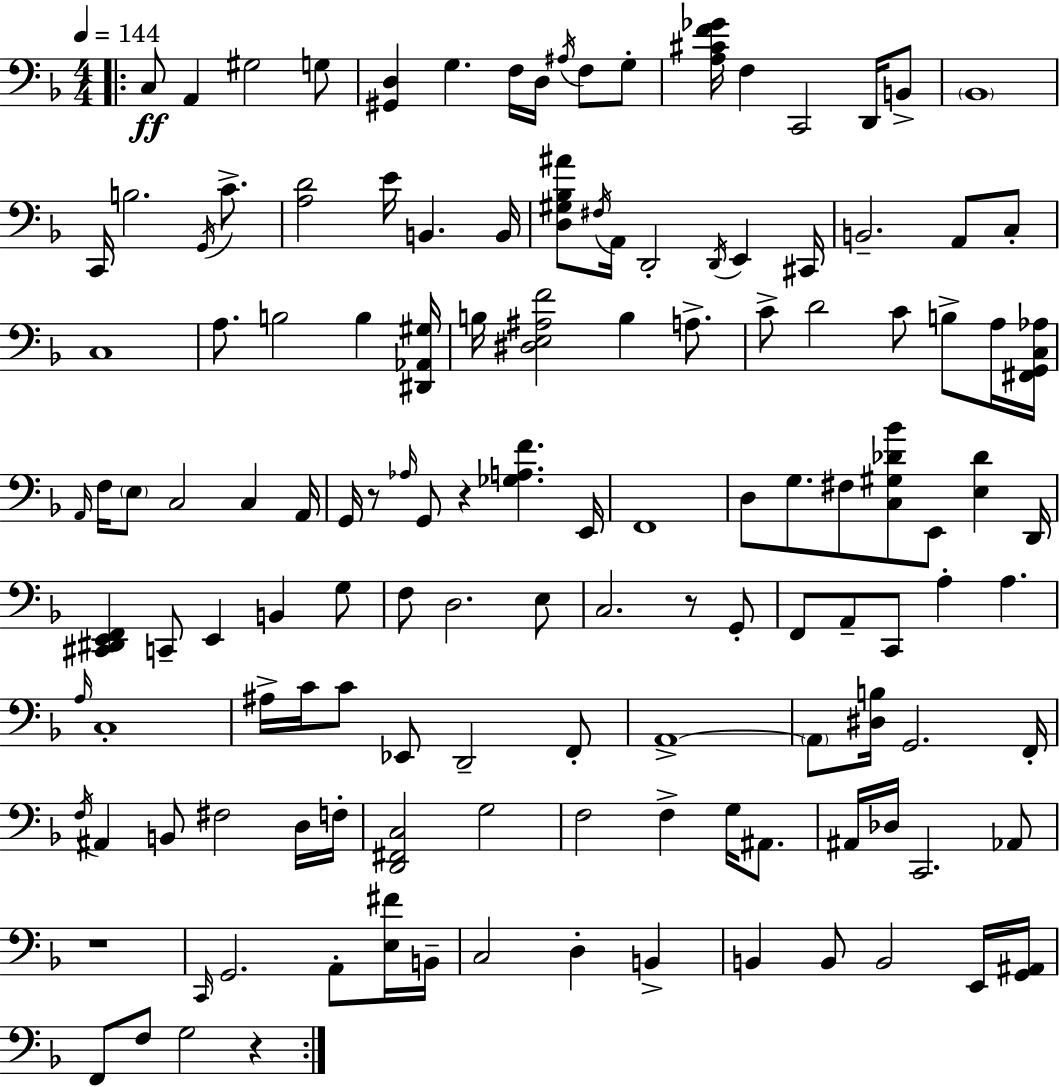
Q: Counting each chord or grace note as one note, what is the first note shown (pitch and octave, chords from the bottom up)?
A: C3